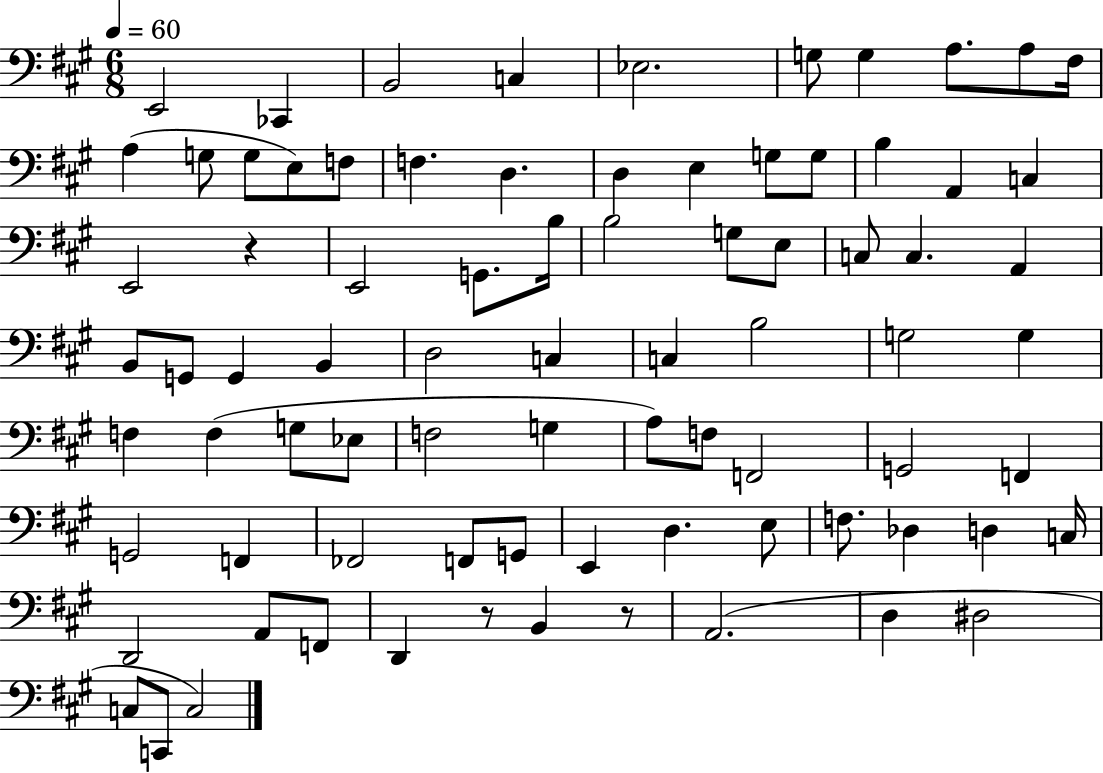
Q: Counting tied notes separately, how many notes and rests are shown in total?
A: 81